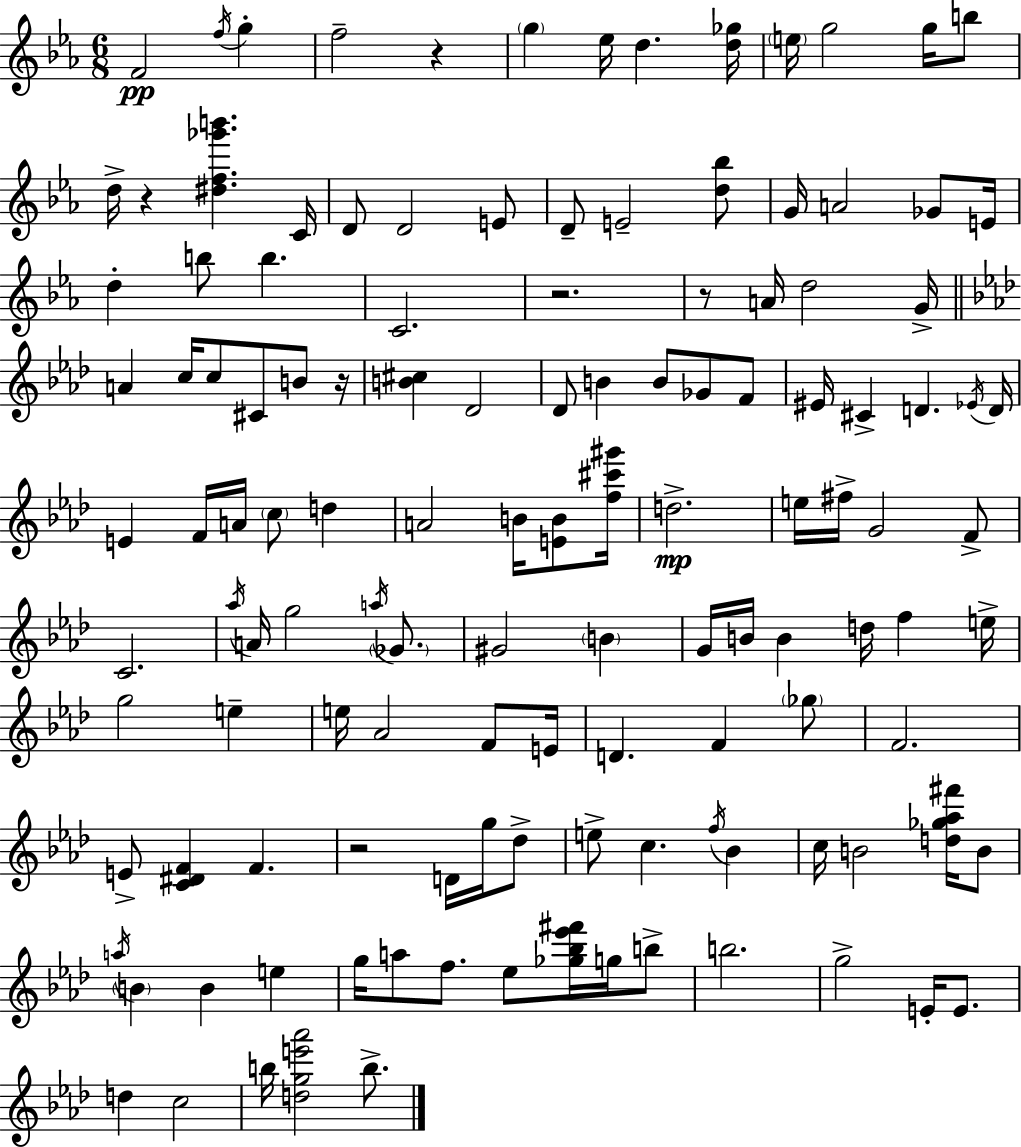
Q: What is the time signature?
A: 6/8